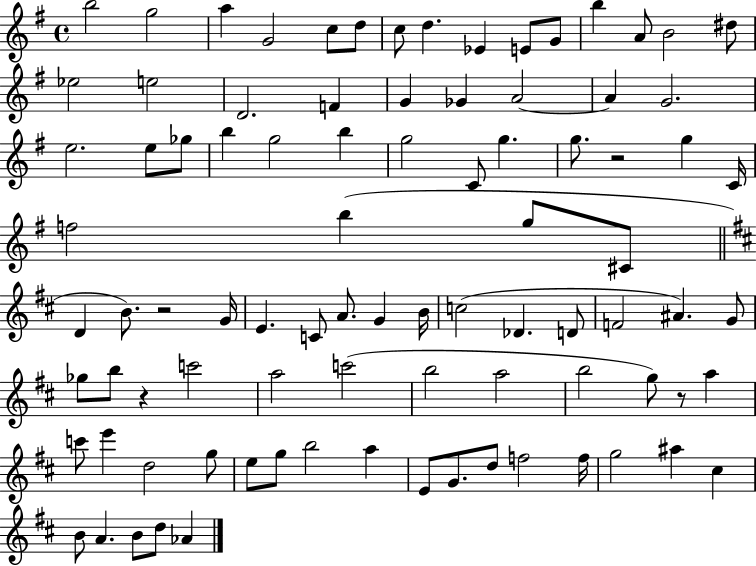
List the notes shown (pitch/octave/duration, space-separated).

B5/h G5/h A5/q G4/h C5/e D5/e C5/e D5/q. Eb4/q E4/e G4/e B5/q A4/e B4/h D#5/e Eb5/h E5/h D4/h. F4/q G4/q Gb4/q A4/h A4/q G4/h. E5/h. E5/e Gb5/e B5/q G5/h B5/q G5/h C4/e G5/q. G5/e. R/h G5/q C4/s F5/h B5/q G5/e C#4/e D4/q B4/e. R/h G4/s E4/q. C4/e A4/e. G4/q B4/s C5/h Db4/q. D4/e F4/h A#4/q. G4/e Gb5/e B5/e R/q C6/h A5/h C6/h B5/h A5/h B5/h G5/e R/e A5/q C6/e E6/q D5/h G5/e E5/e G5/e B5/h A5/q E4/e G4/e. D5/e F5/h F5/s G5/h A#5/q C#5/q B4/e A4/q. B4/e D5/e Ab4/q